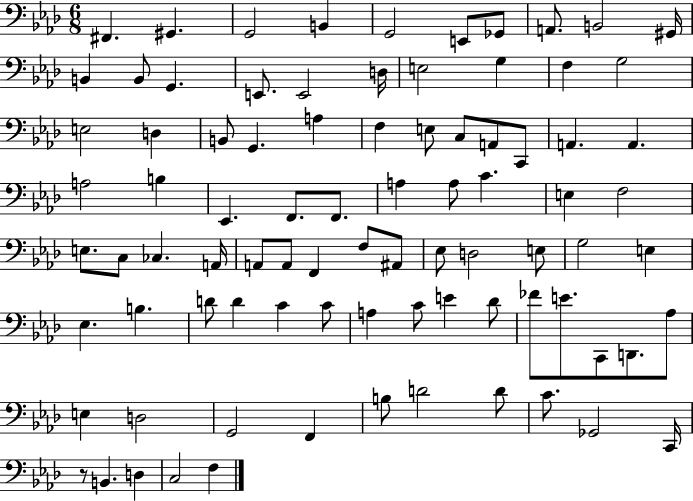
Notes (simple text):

F#2/q. G#2/q. G2/h B2/q G2/h E2/e Gb2/e A2/e. B2/h G#2/s B2/q B2/e G2/q. E2/e. E2/h D3/s E3/h G3/q F3/q G3/h E3/h D3/q B2/e G2/q. A3/q F3/q E3/e C3/e A2/e C2/e A2/q. A2/q. A3/h B3/q Eb2/q. F2/e. F2/e. A3/q A3/e C4/q. E3/q F3/h E3/e. C3/e Cb3/q. A2/s A2/e A2/e F2/q F3/e A#2/e Eb3/e D3/h E3/e G3/h E3/q Eb3/q. B3/q. D4/e D4/q C4/q C4/e A3/q C4/e E4/q Db4/e Fb4/e E4/e. C2/e D2/e. Ab3/e E3/q D3/h G2/h F2/q B3/e D4/h D4/e C4/e. Gb2/h C2/s R/e B2/q. D3/q C3/h F3/q